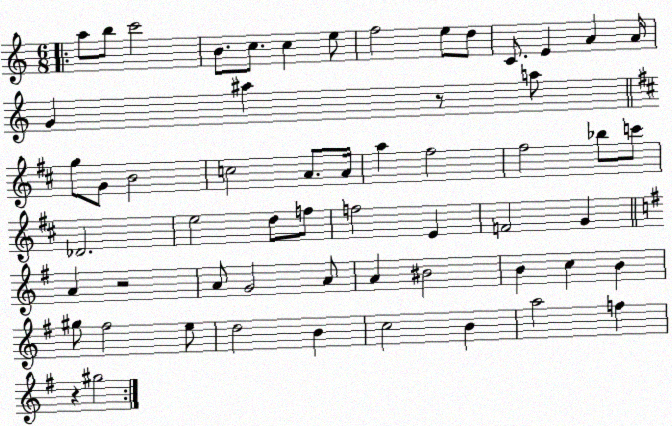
X:1
T:
M:6/8
L:1/8
K:C
|: a b c'4 | B3/2 c3/2 c2 e | f4 e d | C3/2 E2 A2 A/2 |
G2 ^a2 z =a ||
K:D
g G B4 | =c4 A3/2 A/2 | a2 f4 | f4 _b =c' |
_D6 | e4 d =f | =f4 E2 | =F4 G2 ||
K:Em
A2 z4 | A G4 A | A2 ^B4 | B2 c2 B2 |
^g f4 e | d4 B2 | c4 B2 | a4 =f2 |
z2 ^g4 :|